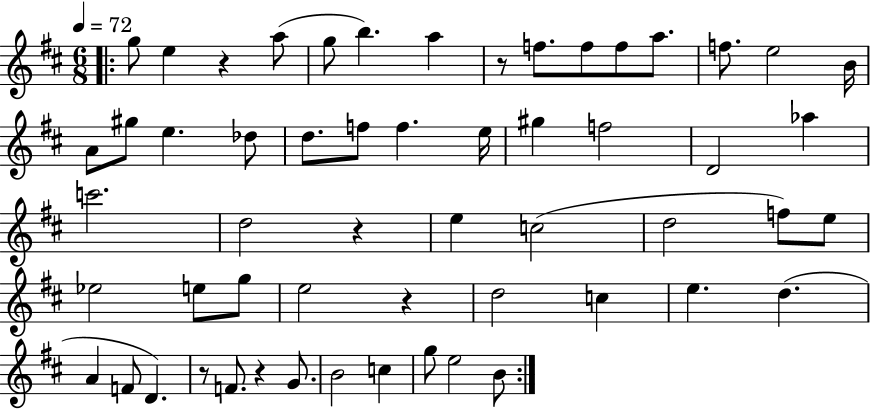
G5/e E5/q R/q A5/e G5/e B5/q. A5/q R/e F5/e. F5/e F5/e A5/e. F5/e. E5/h B4/s A4/e G#5/e E5/q. Db5/e D5/e. F5/e F5/q. E5/s G#5/q F5/h D4/h Ab5/q C6/h. D5/h R/q E5/q C5/h D5/h F5/e E5/e Eb5/h E5/e G5/e E5/h R/q D5/h C5/q E5/q. D5/q. A4/q F4/e D4/q. R/e F4/e. R/q G4/e. B4/h C5/q G5/e E5/h B4/e